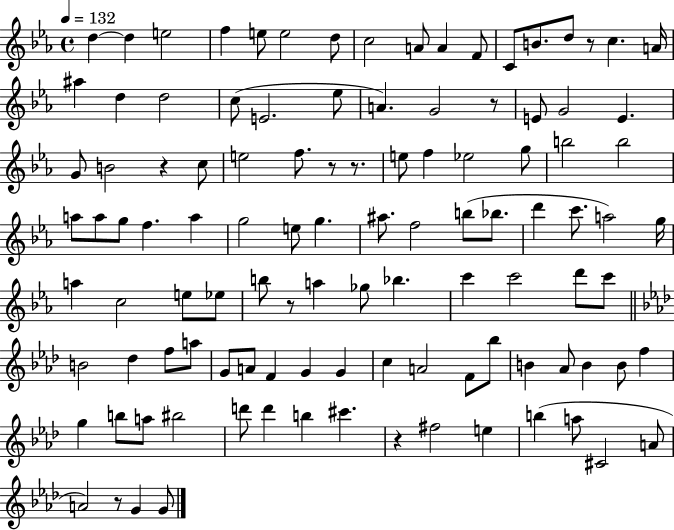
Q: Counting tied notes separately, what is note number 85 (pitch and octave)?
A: G5